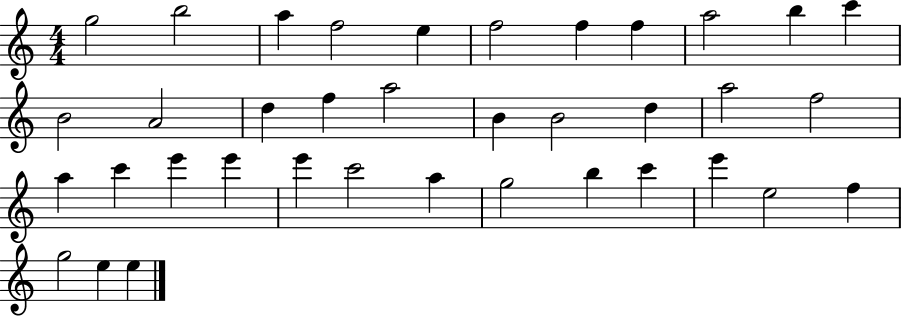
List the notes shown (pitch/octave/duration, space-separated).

G5/h B5/h A5/q F5/h E5/q F5/h F5/q F5/q A5/h B5/q C6/q B4/h A4/h D5/q F5/q A5/h B4/q B4/h D5/q A5/h F5/h A5/q C6/q E6/q E6/q E6/q C6/h A5/q G5/h B5/q C6/q E6/q E5/h F5/q G5/h E5/q E5/q